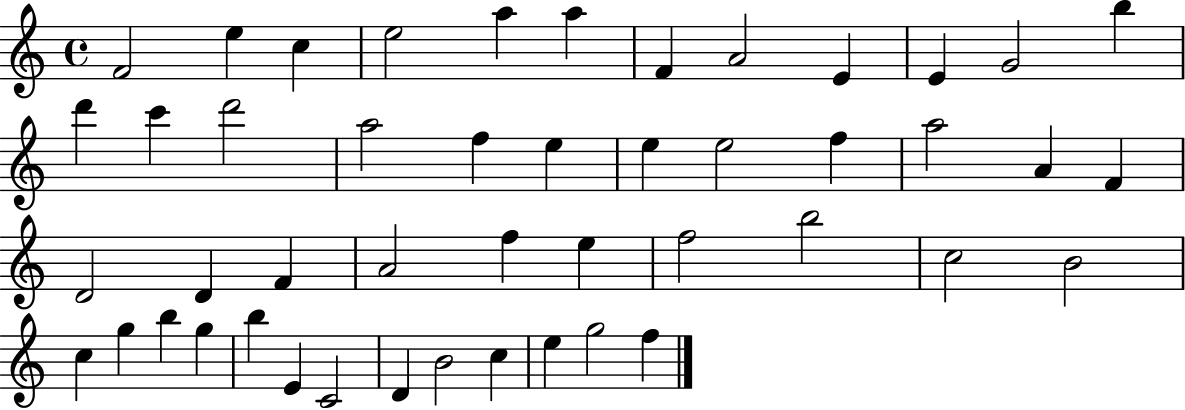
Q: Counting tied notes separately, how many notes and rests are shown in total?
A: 47